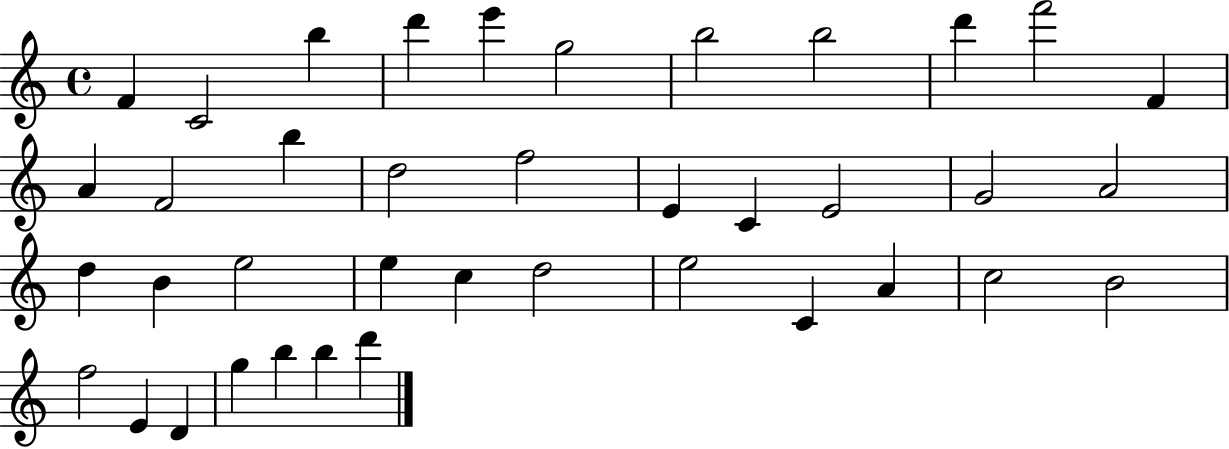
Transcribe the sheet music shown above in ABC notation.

X:1
T:
M:C
L:1/8
K:C
F2 C4 b2 | d'2 e'2 g4 | b4 b4 | d'2 f'4 F2 |
A2 F4 b2 | d4 f4 | E2 C2 E4 | G4 A4 |
d2 B2 e4 | e2 c2 d4 | e4 C2 A2 | c4 B4 |
f4 E2 D2 | g2 b2 b2 d'2 |]